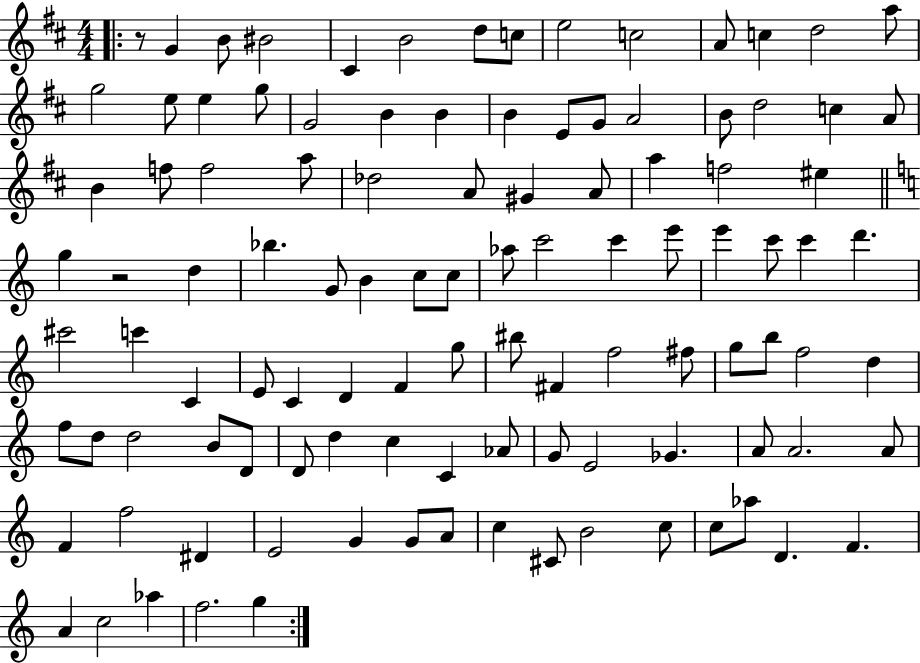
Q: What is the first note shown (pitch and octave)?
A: G4